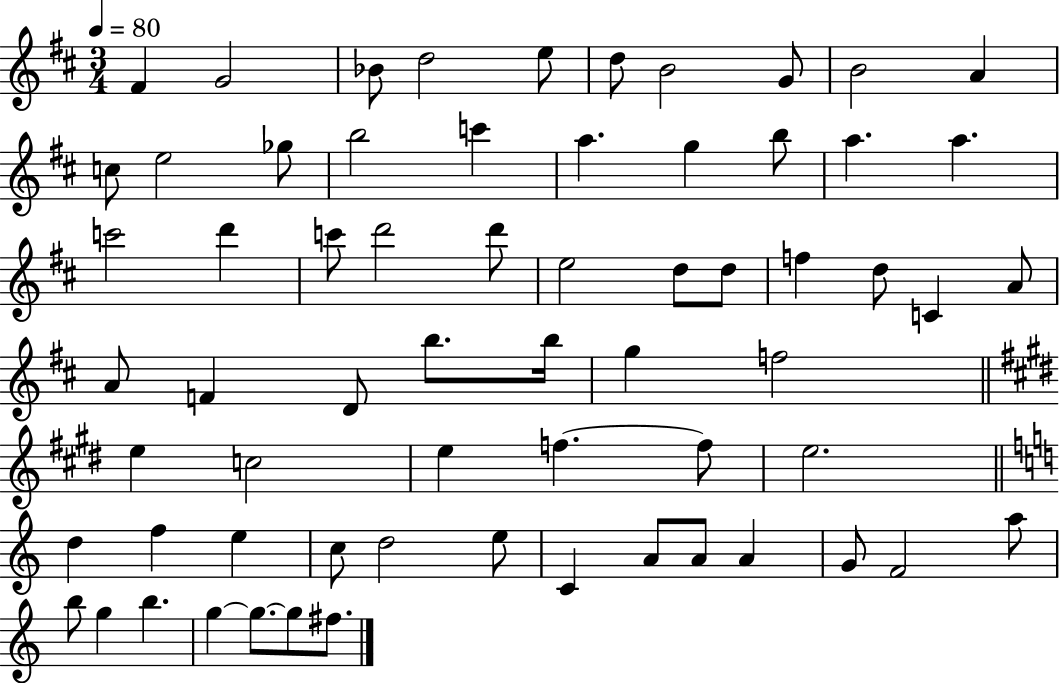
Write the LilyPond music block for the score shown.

{
  \clef treble
  \numericTimeSignature
  \time 3/4
  \key d \major
  \tempo 4 = 80
  fis'4 g'2 | bes'8 d''2 e''8 | d''8 b'2 g'8 | b'2 a'4 | \break c''8 e''2 ges''8 | b''2 c'''4 | a''4. g''4 b''8 | a''4. a''4. | \break c'''2 d'''4 | c'''8 d'''2 d'''8 | e''2 d''8 d''8 | f''4 d''8 c'4 a'8 | \break a'8 f'4 d'8 b''8. b''16 | g''4 f''2 | \bar "||" \break \key e \major e''4 c''2 | e''4 f''4.~ f''8 | e''2. | \bar "||" \break \key a \minor d''4 f''4 e''4 | c''8 d''2 e''8 | c'4 a'8 a'8 a'4 | g'8 f'2 a''8 | \break b''8 g''4 b''4. | g''4~ g''8.~ g''8 fis''8. | \bar "|."
}